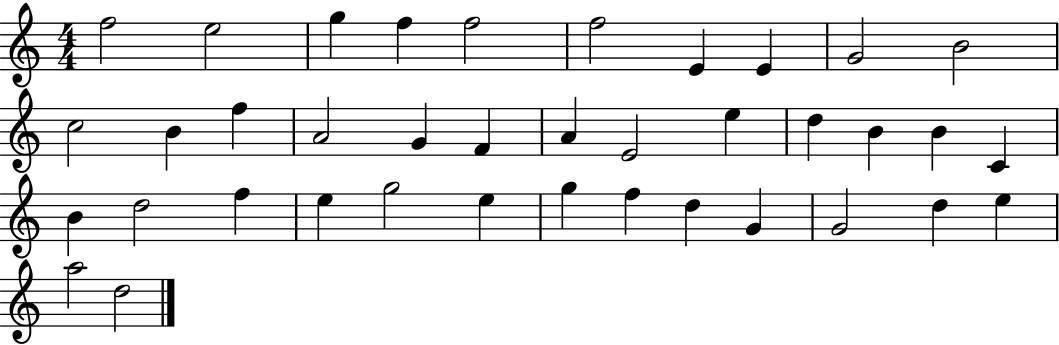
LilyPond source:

{
  \clef treble
  \numericTimeSignature
  \time 4/4
  \key c \major
  f''2 e''2 | g''4 f''4 f''2 | f''2 e'4 e'4 | g'2 b'2 | \break c''2 b'4 f''4 | a'2 g'4 f'4 | a'4 e'2 e''4 | d''4 b'4 b'4 c'4 | \break b'4 d''2 f''4 | e''4 g''2 e''4 | g''4 f''4 d''4 g'4 | g'2 d''4 e''4 | \break a''2 d''2 | \bar "|."
}